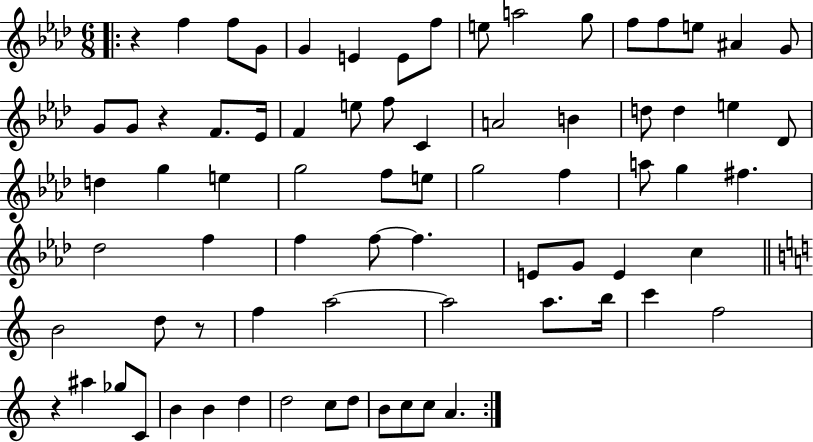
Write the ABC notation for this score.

X:1
T:
M:6/8
L:1/8
K:Ab
|: z2 f2 f G | G2 =E2 =E f | =e =a4 g | f f =e ^A2 G |
G G z2 F3/2 E/2 | F2 =e f C2 | =A4 =B2 | =d =d2 =e2 _D |
=d2 g2 =e2 | g4 f =e | g4 f2 | =a g2 ^f3 |
d4 f2 | f2 f- f3 | =E G =E2 c2 ||
K:Am
B4 d z | f2 a4- | a4 a3/2 b/2 | c'2 f4 |
z2 ^a2 _g C | B2 B2 d2 | d4 c d | B c c A3 :|